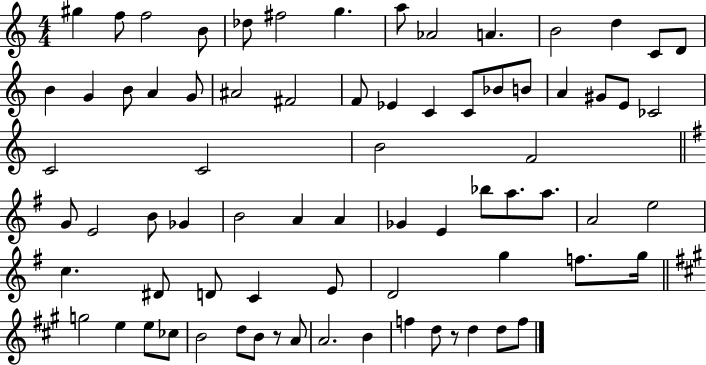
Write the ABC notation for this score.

X:1
T:
M:4/4
L:1/8
K:C
^g2 f f4 B | _d ^f4 g3 | a _A4 =A3 | B4 d2 C D |
B2 G2 B A2 G | ^A4 ^F4 | F _E2 C2 C _B =B | A2 ^G E _C4 |
C4 C4 | B4 F4 ||
K:G
G E4 B _G2 | B4 A2 A2 | _G2 E2 _b a3/2 a3/2 | A4 e4 |
c3 ^D =D C2 E | D4 g2 =f3/2 g/2 ||
K:A
=g4 e2 e _c | B4 d B z A | A6 B2 | =f2 d z d2 d =f |]